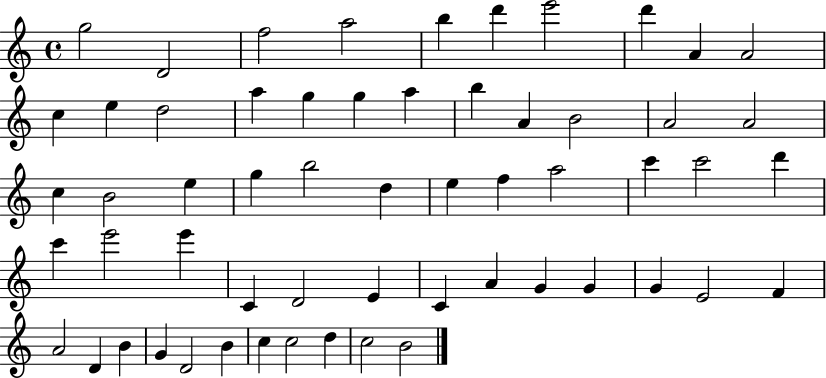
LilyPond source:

{
  \clef treble
  \time 4/4
  \defaultTimeSignature
  \key c \major
  g''2 d'2 | f''2 a''2 | b''4 d'''4 e'''2 | d'''4 a'4 a'2 | \break c''4 e''4 d''2 | a''4 g''4 g''4 a''4 | b''4 a'4 b'2 | a'2 a'2 | \break c''4 b'2 e''4 | g''4 b''2 d''4 | e''4 f''4 a''2 | c'''4 c'''2 d'''4 | \break c'''4 e'''2 e'''4 | c'4 d'2 e'4 | c'4 a'4 g'4 g'4 | g'4 e'2 f'4 | \break a'2 d'4 b'4 | g'4 d'2 b'4 | c''4 c''2 d''4 | c''2 b'2 | \break \bar "|."
}